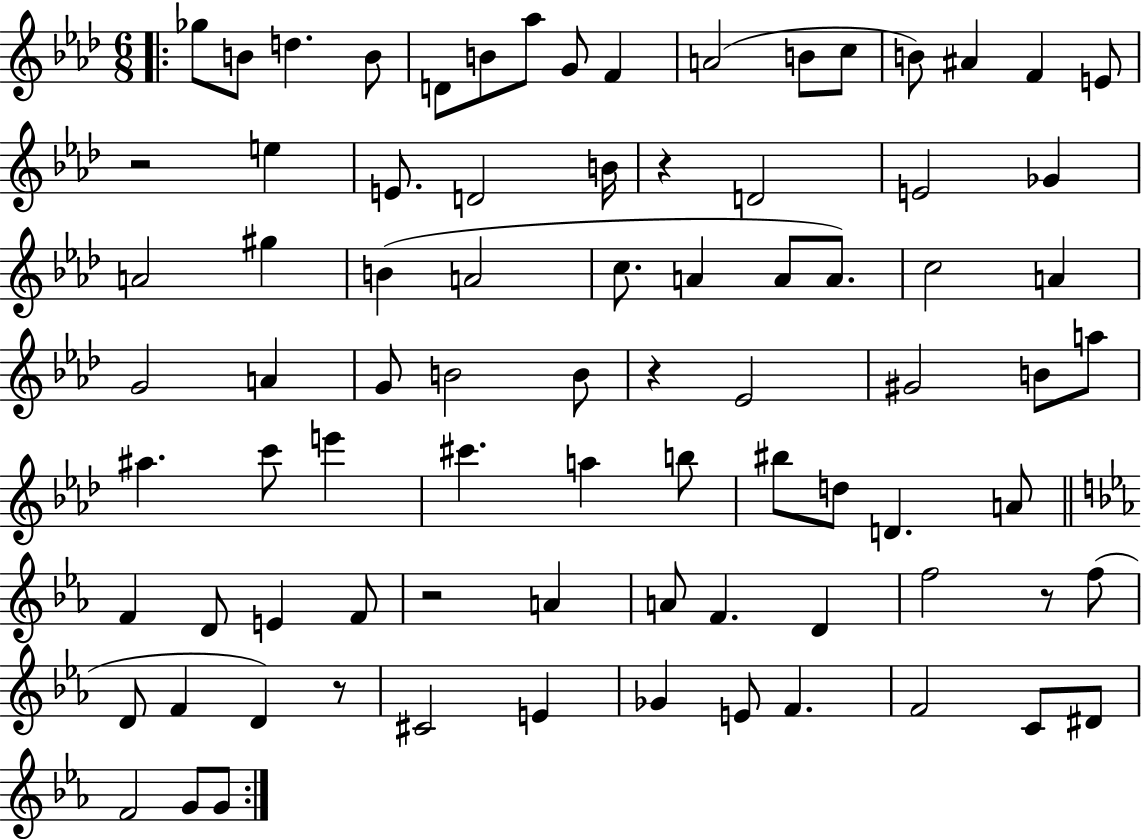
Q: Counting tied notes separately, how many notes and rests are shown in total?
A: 82